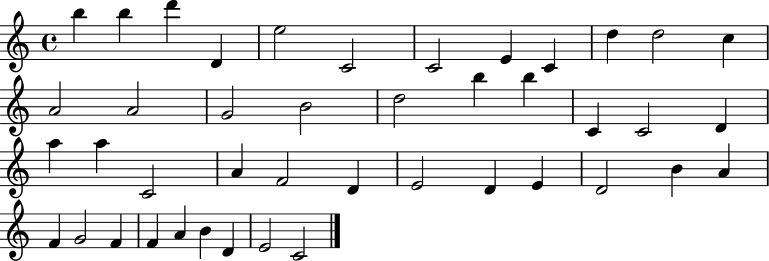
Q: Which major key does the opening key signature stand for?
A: C major